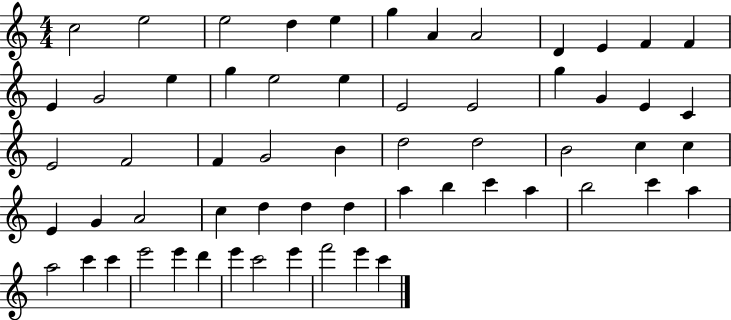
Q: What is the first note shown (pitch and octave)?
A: C5